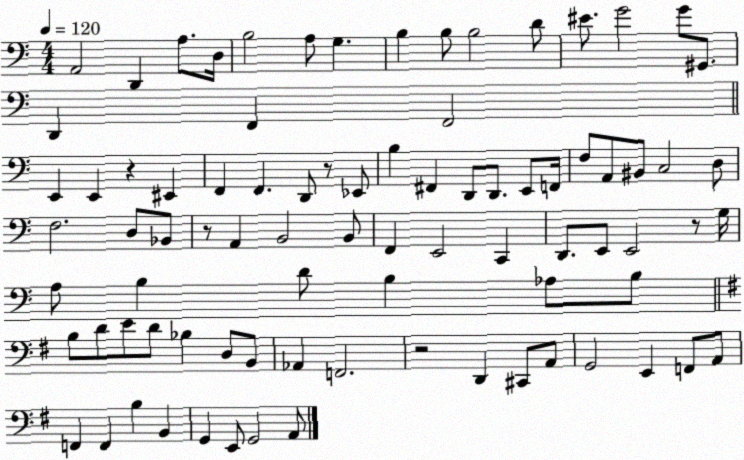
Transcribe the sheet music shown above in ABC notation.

X:1
T:
M:4/4
L:1/8
Q:1/4=120
K:C clef=bass
A,,4 D,,2 A,3/2 D,/2 | B,4 A, G,3 | B,2 B, B,4 D | ^E3/2 G4 G ^G,,3/2 |
D,,2 F,,2 F,,4 ||
K:C clef=bass
E,,2 E,,2 z2 ^E,,2 | F,,2 F,,3 D,, z _E,, | B,2 ^F,,2 D,, D,,3/2 E,, =F,,/2 | F, A,, ^B,, C,4 D, |
F,6 D, _B,, | z A,,2 B,,4 B,, | F,,2 E,,4 C,,2 | D,,3/2 E,, E,,4 z G,/2 |
A, B,2 D B,2 _A, B, ||
K:Em clef=bass
B, D E D _B,2 D, =B,, | _A,,2 =F,,6 | z4 D,,2 ^C,, A,, | G,,4 E,,2 =F,, A,, |
=F,,2 =F,,2 B,2 B,,2 | G,,2 E,, G,,4 A,, |]